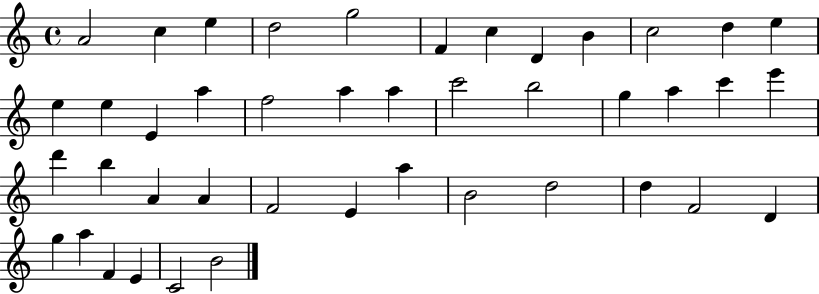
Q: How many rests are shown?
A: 0